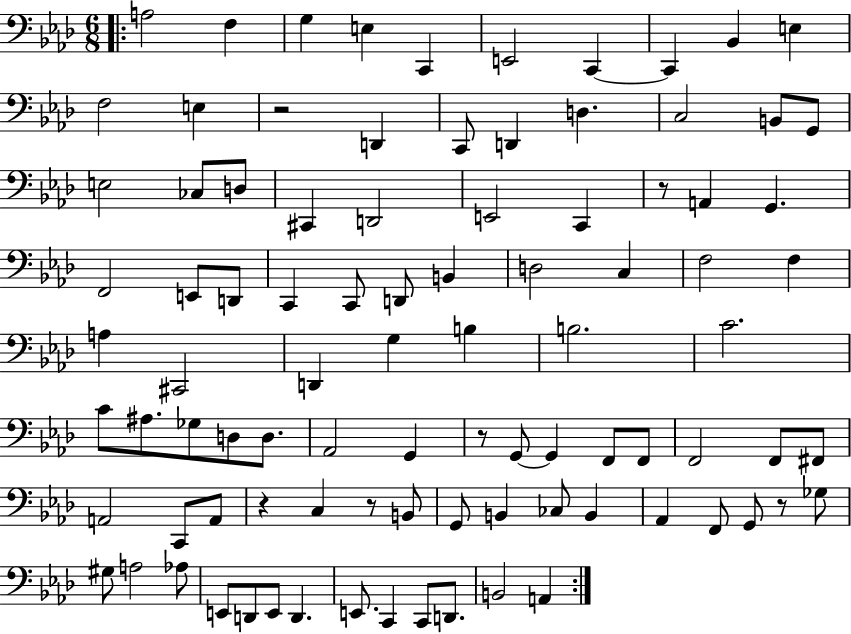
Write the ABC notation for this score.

X:1
T:
M:6/8
L:1/8
K:Ab clef=bass
|: =A,4 F,2 | G,2 =E,2 C,,2 | =E,,4 C,,2- | C,,2 B,,2 =E,2 |
F,4 =E,2 | z4 =D,,2 | C,, =D,,2 =D,3 | C,4 =B,, G,, |
=E,4 _C, =D, | ^C,,2 =D,,4 | =E,,4 C,,2 | z =A,,2 G,,3 |
F,,4 =E,, =D,, | C,,2 C,, =D,, =B,,2 | =D,4 C,2 | F,4 F,2 |
=A,2 ^C,,4 | =D,,2 G,2 =B,2 | =B,6 | C6 |
C ^A,3/2 _G, =D, =D,3/2 | A,,4 G,,2 | z G,,- G,,2 F,, F,, | F,,4 F,, ^F,, |
=A,,4 C,, =A,, | z2 C,2 z =B,, | G,, =B,,2 _C, =B,,2 | A,,2 F,, G,, z _G, |
^G, =A,4 _A, | =E,, =D,, =E,, =D,,3 | =E,,3/2 C,,2 C,, =D,,3/2 | =B,,4 =A,,2 :|